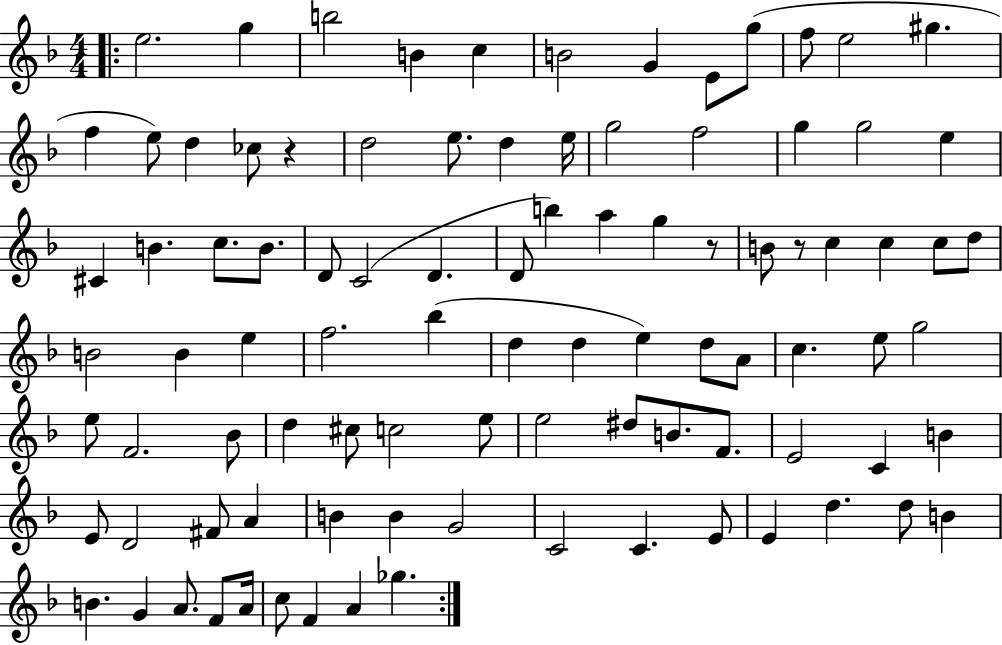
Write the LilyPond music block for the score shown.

{
  \clef treble
  \numericTimeSignature
  \time 4/4
  \key f \major
  \repeat volta 2 { \bar ".|:" e''2. g''4 | b''2 b'4 c''4 | b'2 g'4 e'8 g''8( | f''8 e''2 gis''4. | \break f''4 e''8) d''4 ces''8 r4 | d''2 e''8. d''4 e''16 | g''2 f''2 | g''4 g''2 e''4 | \break cis'4 b'4. c''8. b'8. | d'8 c'2( d'4. | d'8 b''4) a''4 g''4 r8 | b'8 r8 c''4 c''4 c''8 d''8 | \break b'2 b'4 e''4 | f''2. bes''4( | d''4 d''4 e''4) d''8 a'8 | c''4. e''8 g''2 | \break e''8 f'2. bes'8 | d''4 cis''8 c''2 e''8 | e''2 dis''8 b'8. f'8. | e'2 c'4 b'4 | \break e'8 d'2 fis'8 a'4 | b'4 b'4 g'2 | c'2 c'4. e'8 | e'4 d''4. d''8 b'4 | \break b'4. g'4 a'8. f'8 a'16 | c''8 f'4 a'4 ges''4. | }
}